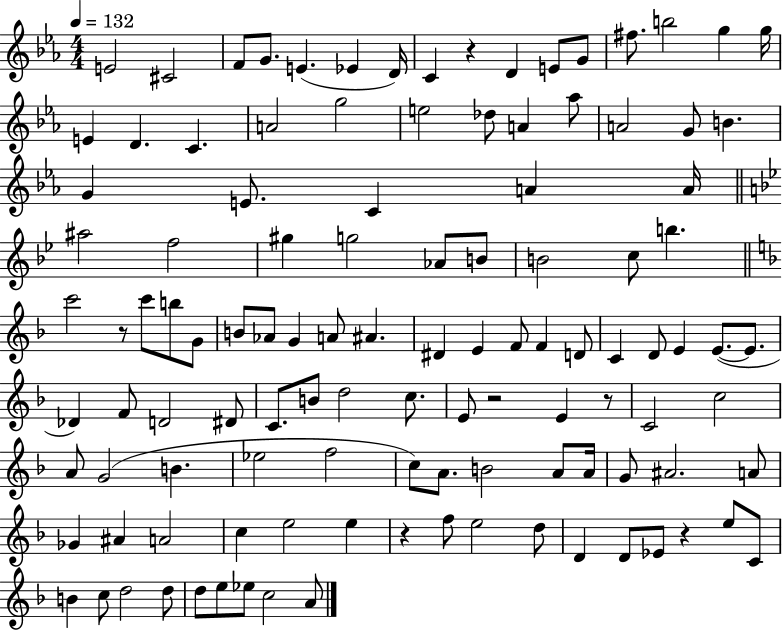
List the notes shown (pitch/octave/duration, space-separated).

E4/h C#4/h F4/e G4/e. E4/q. Eb4/q D4/s C4/q R/q D4/q E4/e G4/e F#5/e. B5/h G5/q G5/s E4/q D4/q. C4/q. A4/h G5/h E5/h Db5/e A4/q Ab5/e A4/h G4/e B4/q. G4/q E4/e. C4/q A4/q A4/s A#5/h F5/h G#5/q G5/h Ab4/e B4/e B4/h C5/e B5/q. C6/h R/e C6/e B5/e G4/e B4/e Ab4/e G4/q A4/e A#4/q. D#4/q E4/q F4/e F4/q D4/e C4/q D4/e E4/q E4/e. E4/e. Db4/q F4/e D4/h D#4/e C4/e. B4/e D5/h C5/e. E4/e R/h E4/q R/e C4/h C5/h A4/e G4/h B4/q. Eb5/h F5/h C5/e A4/e. B4/h A4/e A4/s G4/e A#4/h. A4/e Gb4/q A#4/q A4/h C5/q E5/h E5/q R/q F5/e E5/h D5/e D4/q D4/e Eb4/e R/q E5/e C4/e B4/q C5/e D5/h D5/e D5/e E5/e Eb5/e C5/h A4/e